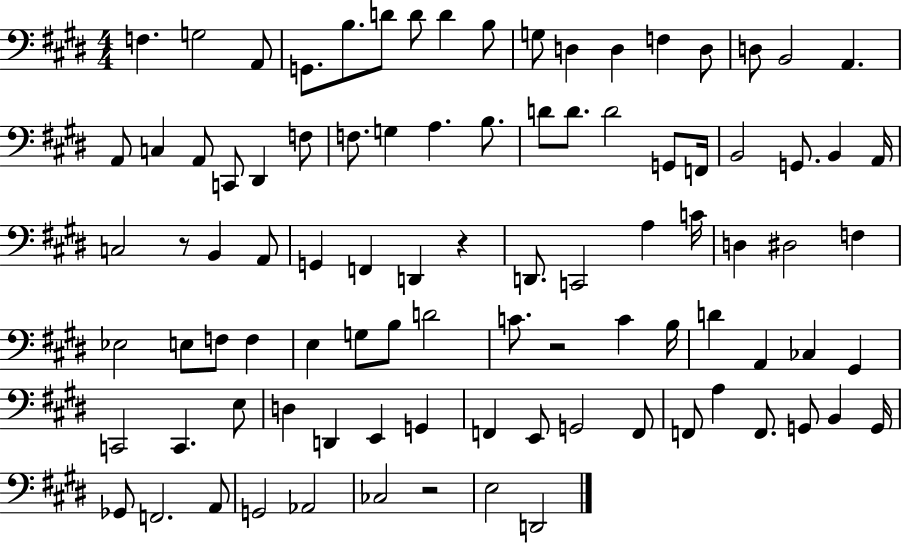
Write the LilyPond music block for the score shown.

{
  \clef bass
  \numericTimeSignature
  \time 4/4
  \key e \major
  f4. g2 a,8 | g,8. b8. d'8 d'8 d'4 b8 | g8 d4 d4 f4 d8 | d8 b,2 a,4. | \break a,8 c4 a,8 c,8 dis,4 f8 | f8. g4 a4. b8. | d'8 d'8. d'2 g,8 f,16 | b,2 g,8. b,4 a,16 | \break c2 r8 b,4 a,8 | g,4 f,4 d,4 r4 | d,8. c,2 a4 c'16 | d4 dis2 f4 | \break ees2 e8 f8 f4 | e4 g8 b8 d'2 | c'8. r2 c'4 b16 | d'4 a,4 ces4 gis,4 | \break c,2 c,4. e8 | d4 d,4 e,4 g,4 | f,4 e,8 g,2 f,8 | f,8 a4 f,8. g,8 b,4 g,16 | \break ges,8 f,2. a,8 | g,2 aes,2 | ces2 r2 | e2 d,2 | \break \bar "|."
}